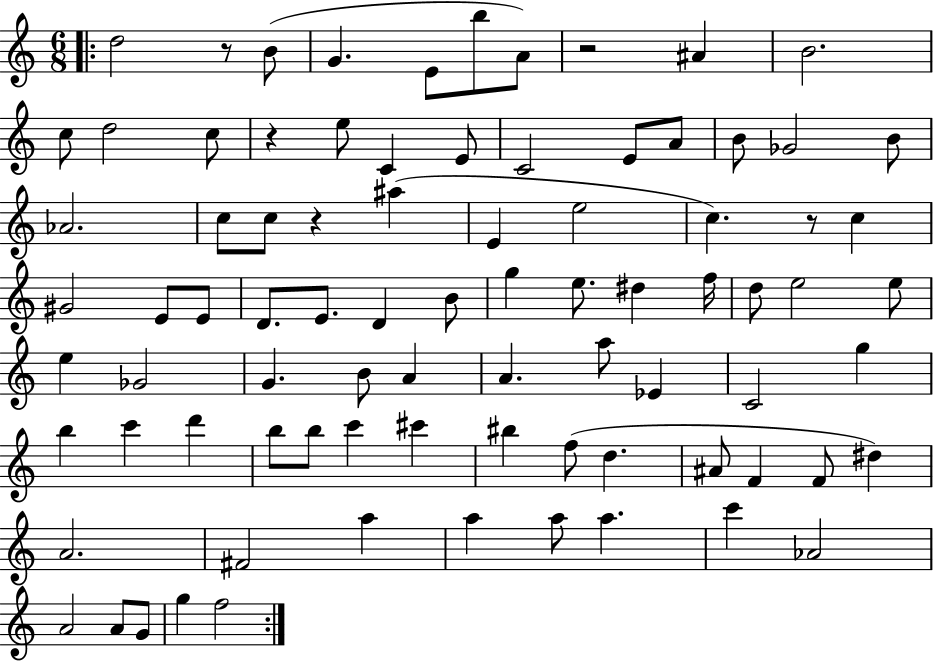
{
  \clef treble
  \numericTimeSignature
  \time 6/8
  \key c \major
  \repeat volta 2 { \bar ".|:" d''2 r8 b'8( | g'4. e'8 b''8 a'8) | r2 ais'4 | b'2. | \break c''8 d''2 c''8 | r4 e''8 c'4 e'8 | c'2 e'8 a'8 | b'8 ges'2 b'8 | \break aes'2. | c''8 c''8 r4 ais''4( | e'4 e''2 | c''4.) r8 c''4 | \break gis'2 e'8 e'8 | d'8. e'8. d'4 b'8 | g''4 e''8. dis''4 f''16 | d''8 e''2 e''8 | \break e''4 ges'2 | g'4. b'8 a'4 | a'4. a''8 ees'4 | c'2 g''4 | \break b''4 c'''4 d'''4 | b''8 b''8 c'''4 cis'''4 | bis''4 f''8( d''4. | ais'8 f'4 f'8 dis''4) | \break a'2. | fis'2 a''4 | a''4 a''8 a''4. | c'''4 aes'2 | \break a'2 a'8 g'8 | g''4 f''2 | }
}